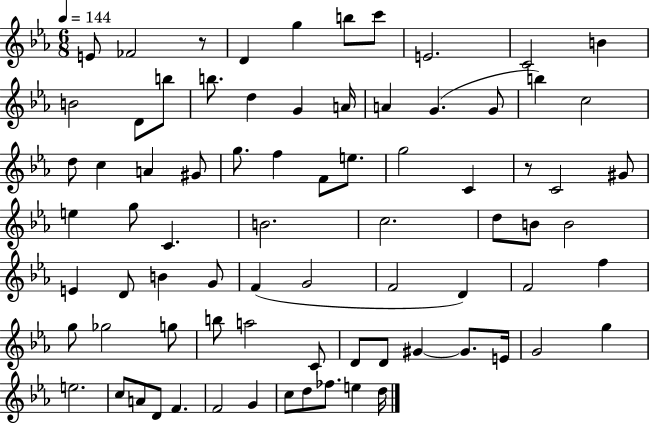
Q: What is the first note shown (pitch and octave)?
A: E4